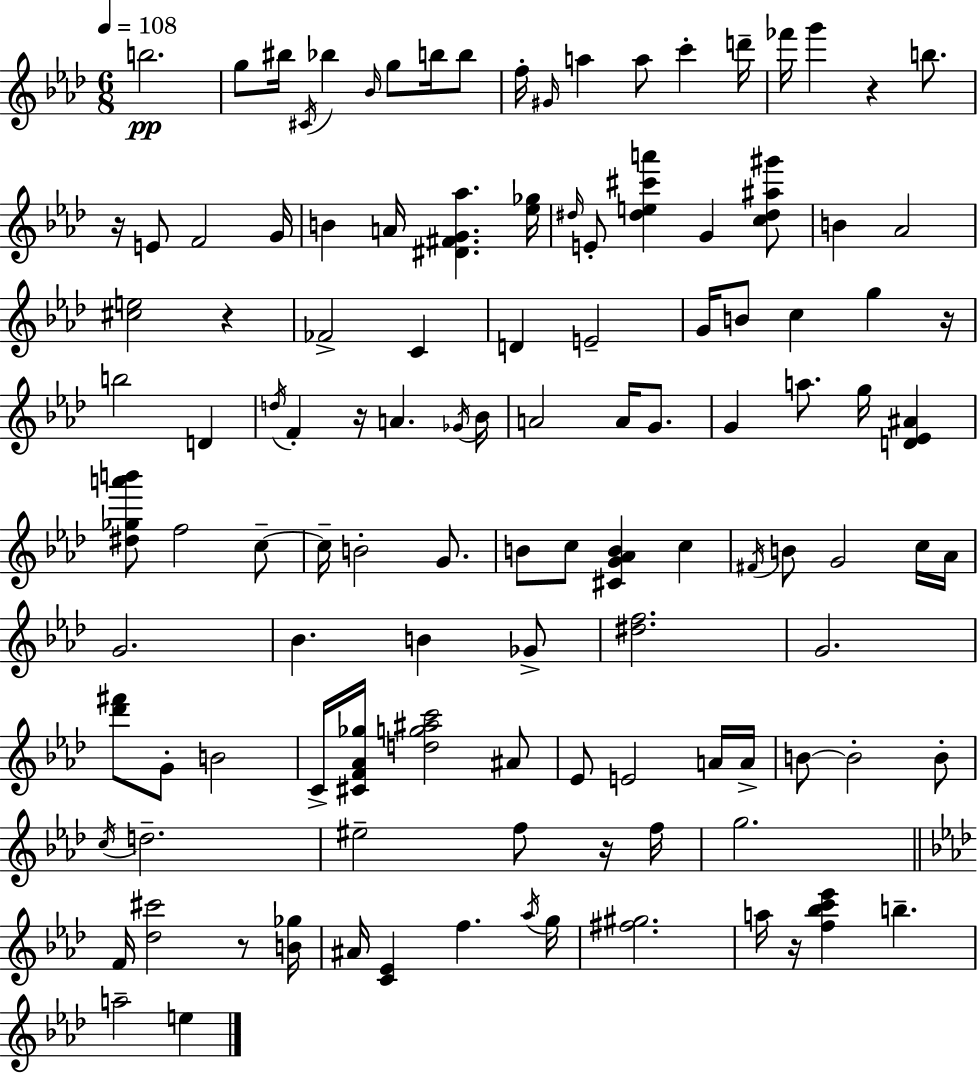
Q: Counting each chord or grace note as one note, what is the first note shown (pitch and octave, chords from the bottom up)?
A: B5